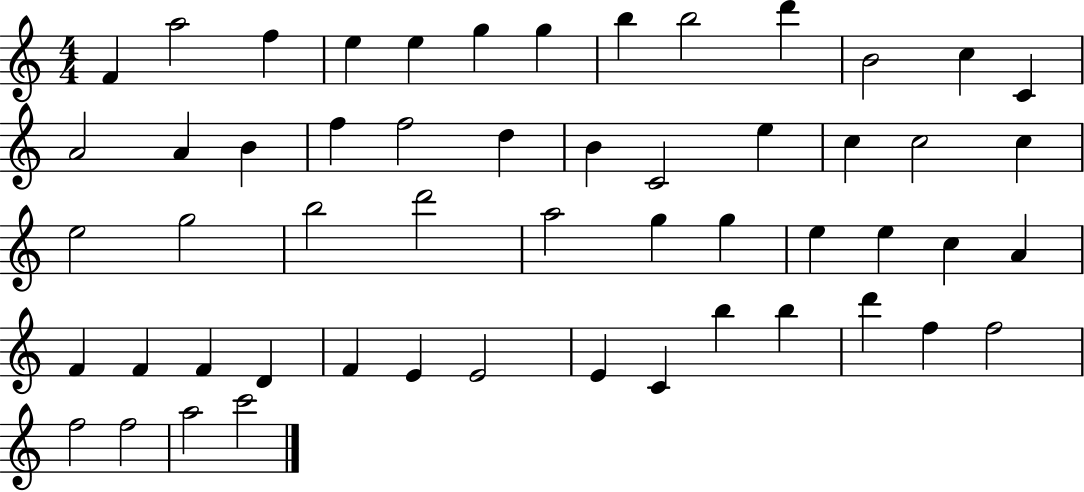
{
  \clef treble
  \numericTimeSignature
  \time 4/4
  \key c \major
  f'4 a''2 f''4 | e''4 e''4 g''4 g''4 | b''4 b''2 d'''4 | b'2 c''4 c'4 | \break a'2 a'4 b'4 | f''4 f''2 d''4 | b'4 c'2 e''4 | c''4 c''2 c''4 | \break e''2 g''2 | b''2 d'''2 | a''2 g''4 g''4 | e''4 e''4 c''4 a'4 | \break f'4 f'4 f'4 d'4 | f'4 e'4 e'2 | e'4 c'4 b''4 b''4 | d'''4 f''4 f''2 | \break f''2 f''2 | a''2 c'''2 | \bar "|."
}